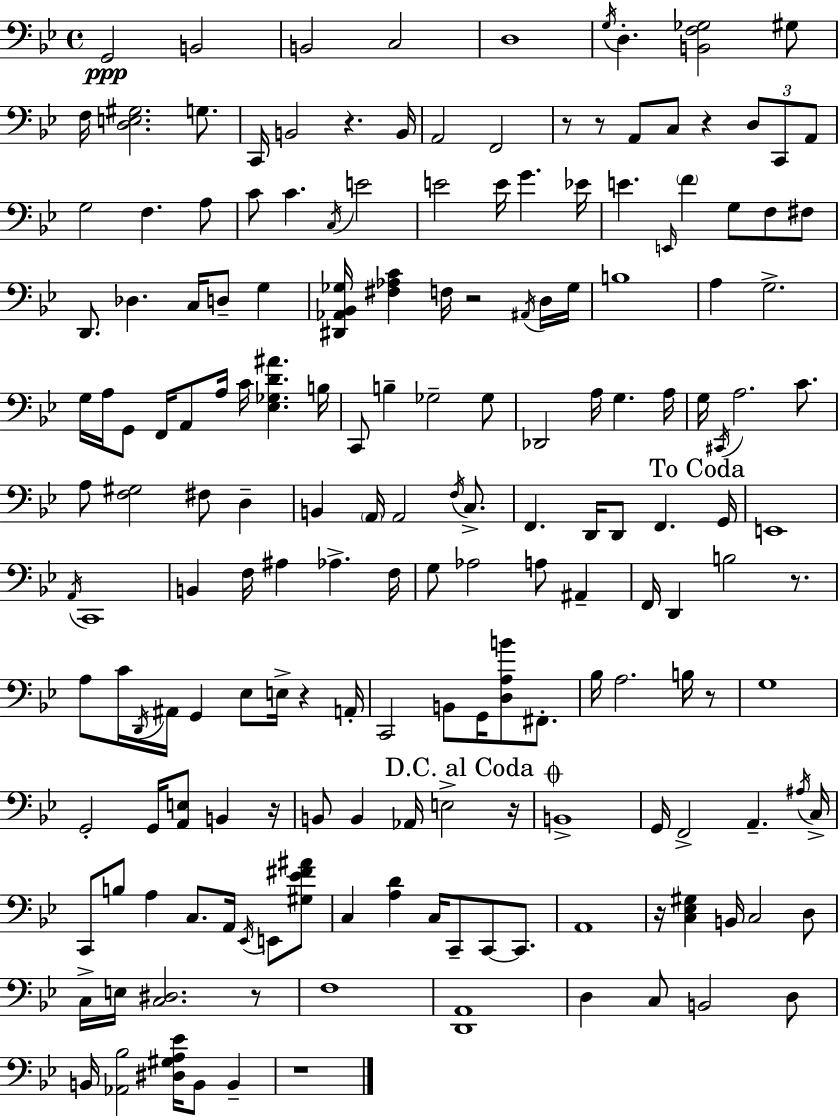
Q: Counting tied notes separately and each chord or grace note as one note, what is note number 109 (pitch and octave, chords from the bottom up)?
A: Eb3